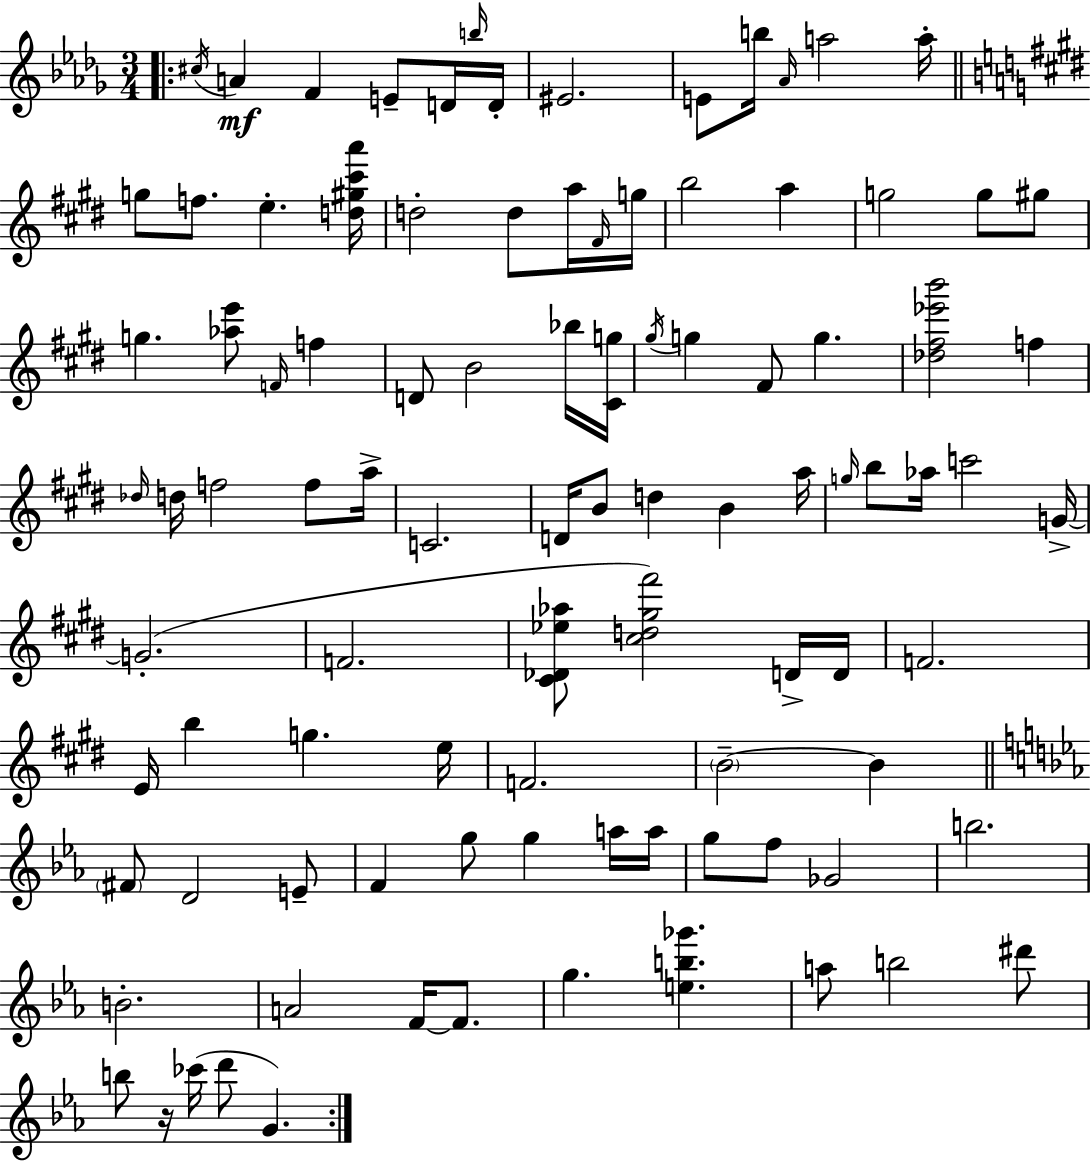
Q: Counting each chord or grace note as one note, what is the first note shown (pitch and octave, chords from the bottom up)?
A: C#5